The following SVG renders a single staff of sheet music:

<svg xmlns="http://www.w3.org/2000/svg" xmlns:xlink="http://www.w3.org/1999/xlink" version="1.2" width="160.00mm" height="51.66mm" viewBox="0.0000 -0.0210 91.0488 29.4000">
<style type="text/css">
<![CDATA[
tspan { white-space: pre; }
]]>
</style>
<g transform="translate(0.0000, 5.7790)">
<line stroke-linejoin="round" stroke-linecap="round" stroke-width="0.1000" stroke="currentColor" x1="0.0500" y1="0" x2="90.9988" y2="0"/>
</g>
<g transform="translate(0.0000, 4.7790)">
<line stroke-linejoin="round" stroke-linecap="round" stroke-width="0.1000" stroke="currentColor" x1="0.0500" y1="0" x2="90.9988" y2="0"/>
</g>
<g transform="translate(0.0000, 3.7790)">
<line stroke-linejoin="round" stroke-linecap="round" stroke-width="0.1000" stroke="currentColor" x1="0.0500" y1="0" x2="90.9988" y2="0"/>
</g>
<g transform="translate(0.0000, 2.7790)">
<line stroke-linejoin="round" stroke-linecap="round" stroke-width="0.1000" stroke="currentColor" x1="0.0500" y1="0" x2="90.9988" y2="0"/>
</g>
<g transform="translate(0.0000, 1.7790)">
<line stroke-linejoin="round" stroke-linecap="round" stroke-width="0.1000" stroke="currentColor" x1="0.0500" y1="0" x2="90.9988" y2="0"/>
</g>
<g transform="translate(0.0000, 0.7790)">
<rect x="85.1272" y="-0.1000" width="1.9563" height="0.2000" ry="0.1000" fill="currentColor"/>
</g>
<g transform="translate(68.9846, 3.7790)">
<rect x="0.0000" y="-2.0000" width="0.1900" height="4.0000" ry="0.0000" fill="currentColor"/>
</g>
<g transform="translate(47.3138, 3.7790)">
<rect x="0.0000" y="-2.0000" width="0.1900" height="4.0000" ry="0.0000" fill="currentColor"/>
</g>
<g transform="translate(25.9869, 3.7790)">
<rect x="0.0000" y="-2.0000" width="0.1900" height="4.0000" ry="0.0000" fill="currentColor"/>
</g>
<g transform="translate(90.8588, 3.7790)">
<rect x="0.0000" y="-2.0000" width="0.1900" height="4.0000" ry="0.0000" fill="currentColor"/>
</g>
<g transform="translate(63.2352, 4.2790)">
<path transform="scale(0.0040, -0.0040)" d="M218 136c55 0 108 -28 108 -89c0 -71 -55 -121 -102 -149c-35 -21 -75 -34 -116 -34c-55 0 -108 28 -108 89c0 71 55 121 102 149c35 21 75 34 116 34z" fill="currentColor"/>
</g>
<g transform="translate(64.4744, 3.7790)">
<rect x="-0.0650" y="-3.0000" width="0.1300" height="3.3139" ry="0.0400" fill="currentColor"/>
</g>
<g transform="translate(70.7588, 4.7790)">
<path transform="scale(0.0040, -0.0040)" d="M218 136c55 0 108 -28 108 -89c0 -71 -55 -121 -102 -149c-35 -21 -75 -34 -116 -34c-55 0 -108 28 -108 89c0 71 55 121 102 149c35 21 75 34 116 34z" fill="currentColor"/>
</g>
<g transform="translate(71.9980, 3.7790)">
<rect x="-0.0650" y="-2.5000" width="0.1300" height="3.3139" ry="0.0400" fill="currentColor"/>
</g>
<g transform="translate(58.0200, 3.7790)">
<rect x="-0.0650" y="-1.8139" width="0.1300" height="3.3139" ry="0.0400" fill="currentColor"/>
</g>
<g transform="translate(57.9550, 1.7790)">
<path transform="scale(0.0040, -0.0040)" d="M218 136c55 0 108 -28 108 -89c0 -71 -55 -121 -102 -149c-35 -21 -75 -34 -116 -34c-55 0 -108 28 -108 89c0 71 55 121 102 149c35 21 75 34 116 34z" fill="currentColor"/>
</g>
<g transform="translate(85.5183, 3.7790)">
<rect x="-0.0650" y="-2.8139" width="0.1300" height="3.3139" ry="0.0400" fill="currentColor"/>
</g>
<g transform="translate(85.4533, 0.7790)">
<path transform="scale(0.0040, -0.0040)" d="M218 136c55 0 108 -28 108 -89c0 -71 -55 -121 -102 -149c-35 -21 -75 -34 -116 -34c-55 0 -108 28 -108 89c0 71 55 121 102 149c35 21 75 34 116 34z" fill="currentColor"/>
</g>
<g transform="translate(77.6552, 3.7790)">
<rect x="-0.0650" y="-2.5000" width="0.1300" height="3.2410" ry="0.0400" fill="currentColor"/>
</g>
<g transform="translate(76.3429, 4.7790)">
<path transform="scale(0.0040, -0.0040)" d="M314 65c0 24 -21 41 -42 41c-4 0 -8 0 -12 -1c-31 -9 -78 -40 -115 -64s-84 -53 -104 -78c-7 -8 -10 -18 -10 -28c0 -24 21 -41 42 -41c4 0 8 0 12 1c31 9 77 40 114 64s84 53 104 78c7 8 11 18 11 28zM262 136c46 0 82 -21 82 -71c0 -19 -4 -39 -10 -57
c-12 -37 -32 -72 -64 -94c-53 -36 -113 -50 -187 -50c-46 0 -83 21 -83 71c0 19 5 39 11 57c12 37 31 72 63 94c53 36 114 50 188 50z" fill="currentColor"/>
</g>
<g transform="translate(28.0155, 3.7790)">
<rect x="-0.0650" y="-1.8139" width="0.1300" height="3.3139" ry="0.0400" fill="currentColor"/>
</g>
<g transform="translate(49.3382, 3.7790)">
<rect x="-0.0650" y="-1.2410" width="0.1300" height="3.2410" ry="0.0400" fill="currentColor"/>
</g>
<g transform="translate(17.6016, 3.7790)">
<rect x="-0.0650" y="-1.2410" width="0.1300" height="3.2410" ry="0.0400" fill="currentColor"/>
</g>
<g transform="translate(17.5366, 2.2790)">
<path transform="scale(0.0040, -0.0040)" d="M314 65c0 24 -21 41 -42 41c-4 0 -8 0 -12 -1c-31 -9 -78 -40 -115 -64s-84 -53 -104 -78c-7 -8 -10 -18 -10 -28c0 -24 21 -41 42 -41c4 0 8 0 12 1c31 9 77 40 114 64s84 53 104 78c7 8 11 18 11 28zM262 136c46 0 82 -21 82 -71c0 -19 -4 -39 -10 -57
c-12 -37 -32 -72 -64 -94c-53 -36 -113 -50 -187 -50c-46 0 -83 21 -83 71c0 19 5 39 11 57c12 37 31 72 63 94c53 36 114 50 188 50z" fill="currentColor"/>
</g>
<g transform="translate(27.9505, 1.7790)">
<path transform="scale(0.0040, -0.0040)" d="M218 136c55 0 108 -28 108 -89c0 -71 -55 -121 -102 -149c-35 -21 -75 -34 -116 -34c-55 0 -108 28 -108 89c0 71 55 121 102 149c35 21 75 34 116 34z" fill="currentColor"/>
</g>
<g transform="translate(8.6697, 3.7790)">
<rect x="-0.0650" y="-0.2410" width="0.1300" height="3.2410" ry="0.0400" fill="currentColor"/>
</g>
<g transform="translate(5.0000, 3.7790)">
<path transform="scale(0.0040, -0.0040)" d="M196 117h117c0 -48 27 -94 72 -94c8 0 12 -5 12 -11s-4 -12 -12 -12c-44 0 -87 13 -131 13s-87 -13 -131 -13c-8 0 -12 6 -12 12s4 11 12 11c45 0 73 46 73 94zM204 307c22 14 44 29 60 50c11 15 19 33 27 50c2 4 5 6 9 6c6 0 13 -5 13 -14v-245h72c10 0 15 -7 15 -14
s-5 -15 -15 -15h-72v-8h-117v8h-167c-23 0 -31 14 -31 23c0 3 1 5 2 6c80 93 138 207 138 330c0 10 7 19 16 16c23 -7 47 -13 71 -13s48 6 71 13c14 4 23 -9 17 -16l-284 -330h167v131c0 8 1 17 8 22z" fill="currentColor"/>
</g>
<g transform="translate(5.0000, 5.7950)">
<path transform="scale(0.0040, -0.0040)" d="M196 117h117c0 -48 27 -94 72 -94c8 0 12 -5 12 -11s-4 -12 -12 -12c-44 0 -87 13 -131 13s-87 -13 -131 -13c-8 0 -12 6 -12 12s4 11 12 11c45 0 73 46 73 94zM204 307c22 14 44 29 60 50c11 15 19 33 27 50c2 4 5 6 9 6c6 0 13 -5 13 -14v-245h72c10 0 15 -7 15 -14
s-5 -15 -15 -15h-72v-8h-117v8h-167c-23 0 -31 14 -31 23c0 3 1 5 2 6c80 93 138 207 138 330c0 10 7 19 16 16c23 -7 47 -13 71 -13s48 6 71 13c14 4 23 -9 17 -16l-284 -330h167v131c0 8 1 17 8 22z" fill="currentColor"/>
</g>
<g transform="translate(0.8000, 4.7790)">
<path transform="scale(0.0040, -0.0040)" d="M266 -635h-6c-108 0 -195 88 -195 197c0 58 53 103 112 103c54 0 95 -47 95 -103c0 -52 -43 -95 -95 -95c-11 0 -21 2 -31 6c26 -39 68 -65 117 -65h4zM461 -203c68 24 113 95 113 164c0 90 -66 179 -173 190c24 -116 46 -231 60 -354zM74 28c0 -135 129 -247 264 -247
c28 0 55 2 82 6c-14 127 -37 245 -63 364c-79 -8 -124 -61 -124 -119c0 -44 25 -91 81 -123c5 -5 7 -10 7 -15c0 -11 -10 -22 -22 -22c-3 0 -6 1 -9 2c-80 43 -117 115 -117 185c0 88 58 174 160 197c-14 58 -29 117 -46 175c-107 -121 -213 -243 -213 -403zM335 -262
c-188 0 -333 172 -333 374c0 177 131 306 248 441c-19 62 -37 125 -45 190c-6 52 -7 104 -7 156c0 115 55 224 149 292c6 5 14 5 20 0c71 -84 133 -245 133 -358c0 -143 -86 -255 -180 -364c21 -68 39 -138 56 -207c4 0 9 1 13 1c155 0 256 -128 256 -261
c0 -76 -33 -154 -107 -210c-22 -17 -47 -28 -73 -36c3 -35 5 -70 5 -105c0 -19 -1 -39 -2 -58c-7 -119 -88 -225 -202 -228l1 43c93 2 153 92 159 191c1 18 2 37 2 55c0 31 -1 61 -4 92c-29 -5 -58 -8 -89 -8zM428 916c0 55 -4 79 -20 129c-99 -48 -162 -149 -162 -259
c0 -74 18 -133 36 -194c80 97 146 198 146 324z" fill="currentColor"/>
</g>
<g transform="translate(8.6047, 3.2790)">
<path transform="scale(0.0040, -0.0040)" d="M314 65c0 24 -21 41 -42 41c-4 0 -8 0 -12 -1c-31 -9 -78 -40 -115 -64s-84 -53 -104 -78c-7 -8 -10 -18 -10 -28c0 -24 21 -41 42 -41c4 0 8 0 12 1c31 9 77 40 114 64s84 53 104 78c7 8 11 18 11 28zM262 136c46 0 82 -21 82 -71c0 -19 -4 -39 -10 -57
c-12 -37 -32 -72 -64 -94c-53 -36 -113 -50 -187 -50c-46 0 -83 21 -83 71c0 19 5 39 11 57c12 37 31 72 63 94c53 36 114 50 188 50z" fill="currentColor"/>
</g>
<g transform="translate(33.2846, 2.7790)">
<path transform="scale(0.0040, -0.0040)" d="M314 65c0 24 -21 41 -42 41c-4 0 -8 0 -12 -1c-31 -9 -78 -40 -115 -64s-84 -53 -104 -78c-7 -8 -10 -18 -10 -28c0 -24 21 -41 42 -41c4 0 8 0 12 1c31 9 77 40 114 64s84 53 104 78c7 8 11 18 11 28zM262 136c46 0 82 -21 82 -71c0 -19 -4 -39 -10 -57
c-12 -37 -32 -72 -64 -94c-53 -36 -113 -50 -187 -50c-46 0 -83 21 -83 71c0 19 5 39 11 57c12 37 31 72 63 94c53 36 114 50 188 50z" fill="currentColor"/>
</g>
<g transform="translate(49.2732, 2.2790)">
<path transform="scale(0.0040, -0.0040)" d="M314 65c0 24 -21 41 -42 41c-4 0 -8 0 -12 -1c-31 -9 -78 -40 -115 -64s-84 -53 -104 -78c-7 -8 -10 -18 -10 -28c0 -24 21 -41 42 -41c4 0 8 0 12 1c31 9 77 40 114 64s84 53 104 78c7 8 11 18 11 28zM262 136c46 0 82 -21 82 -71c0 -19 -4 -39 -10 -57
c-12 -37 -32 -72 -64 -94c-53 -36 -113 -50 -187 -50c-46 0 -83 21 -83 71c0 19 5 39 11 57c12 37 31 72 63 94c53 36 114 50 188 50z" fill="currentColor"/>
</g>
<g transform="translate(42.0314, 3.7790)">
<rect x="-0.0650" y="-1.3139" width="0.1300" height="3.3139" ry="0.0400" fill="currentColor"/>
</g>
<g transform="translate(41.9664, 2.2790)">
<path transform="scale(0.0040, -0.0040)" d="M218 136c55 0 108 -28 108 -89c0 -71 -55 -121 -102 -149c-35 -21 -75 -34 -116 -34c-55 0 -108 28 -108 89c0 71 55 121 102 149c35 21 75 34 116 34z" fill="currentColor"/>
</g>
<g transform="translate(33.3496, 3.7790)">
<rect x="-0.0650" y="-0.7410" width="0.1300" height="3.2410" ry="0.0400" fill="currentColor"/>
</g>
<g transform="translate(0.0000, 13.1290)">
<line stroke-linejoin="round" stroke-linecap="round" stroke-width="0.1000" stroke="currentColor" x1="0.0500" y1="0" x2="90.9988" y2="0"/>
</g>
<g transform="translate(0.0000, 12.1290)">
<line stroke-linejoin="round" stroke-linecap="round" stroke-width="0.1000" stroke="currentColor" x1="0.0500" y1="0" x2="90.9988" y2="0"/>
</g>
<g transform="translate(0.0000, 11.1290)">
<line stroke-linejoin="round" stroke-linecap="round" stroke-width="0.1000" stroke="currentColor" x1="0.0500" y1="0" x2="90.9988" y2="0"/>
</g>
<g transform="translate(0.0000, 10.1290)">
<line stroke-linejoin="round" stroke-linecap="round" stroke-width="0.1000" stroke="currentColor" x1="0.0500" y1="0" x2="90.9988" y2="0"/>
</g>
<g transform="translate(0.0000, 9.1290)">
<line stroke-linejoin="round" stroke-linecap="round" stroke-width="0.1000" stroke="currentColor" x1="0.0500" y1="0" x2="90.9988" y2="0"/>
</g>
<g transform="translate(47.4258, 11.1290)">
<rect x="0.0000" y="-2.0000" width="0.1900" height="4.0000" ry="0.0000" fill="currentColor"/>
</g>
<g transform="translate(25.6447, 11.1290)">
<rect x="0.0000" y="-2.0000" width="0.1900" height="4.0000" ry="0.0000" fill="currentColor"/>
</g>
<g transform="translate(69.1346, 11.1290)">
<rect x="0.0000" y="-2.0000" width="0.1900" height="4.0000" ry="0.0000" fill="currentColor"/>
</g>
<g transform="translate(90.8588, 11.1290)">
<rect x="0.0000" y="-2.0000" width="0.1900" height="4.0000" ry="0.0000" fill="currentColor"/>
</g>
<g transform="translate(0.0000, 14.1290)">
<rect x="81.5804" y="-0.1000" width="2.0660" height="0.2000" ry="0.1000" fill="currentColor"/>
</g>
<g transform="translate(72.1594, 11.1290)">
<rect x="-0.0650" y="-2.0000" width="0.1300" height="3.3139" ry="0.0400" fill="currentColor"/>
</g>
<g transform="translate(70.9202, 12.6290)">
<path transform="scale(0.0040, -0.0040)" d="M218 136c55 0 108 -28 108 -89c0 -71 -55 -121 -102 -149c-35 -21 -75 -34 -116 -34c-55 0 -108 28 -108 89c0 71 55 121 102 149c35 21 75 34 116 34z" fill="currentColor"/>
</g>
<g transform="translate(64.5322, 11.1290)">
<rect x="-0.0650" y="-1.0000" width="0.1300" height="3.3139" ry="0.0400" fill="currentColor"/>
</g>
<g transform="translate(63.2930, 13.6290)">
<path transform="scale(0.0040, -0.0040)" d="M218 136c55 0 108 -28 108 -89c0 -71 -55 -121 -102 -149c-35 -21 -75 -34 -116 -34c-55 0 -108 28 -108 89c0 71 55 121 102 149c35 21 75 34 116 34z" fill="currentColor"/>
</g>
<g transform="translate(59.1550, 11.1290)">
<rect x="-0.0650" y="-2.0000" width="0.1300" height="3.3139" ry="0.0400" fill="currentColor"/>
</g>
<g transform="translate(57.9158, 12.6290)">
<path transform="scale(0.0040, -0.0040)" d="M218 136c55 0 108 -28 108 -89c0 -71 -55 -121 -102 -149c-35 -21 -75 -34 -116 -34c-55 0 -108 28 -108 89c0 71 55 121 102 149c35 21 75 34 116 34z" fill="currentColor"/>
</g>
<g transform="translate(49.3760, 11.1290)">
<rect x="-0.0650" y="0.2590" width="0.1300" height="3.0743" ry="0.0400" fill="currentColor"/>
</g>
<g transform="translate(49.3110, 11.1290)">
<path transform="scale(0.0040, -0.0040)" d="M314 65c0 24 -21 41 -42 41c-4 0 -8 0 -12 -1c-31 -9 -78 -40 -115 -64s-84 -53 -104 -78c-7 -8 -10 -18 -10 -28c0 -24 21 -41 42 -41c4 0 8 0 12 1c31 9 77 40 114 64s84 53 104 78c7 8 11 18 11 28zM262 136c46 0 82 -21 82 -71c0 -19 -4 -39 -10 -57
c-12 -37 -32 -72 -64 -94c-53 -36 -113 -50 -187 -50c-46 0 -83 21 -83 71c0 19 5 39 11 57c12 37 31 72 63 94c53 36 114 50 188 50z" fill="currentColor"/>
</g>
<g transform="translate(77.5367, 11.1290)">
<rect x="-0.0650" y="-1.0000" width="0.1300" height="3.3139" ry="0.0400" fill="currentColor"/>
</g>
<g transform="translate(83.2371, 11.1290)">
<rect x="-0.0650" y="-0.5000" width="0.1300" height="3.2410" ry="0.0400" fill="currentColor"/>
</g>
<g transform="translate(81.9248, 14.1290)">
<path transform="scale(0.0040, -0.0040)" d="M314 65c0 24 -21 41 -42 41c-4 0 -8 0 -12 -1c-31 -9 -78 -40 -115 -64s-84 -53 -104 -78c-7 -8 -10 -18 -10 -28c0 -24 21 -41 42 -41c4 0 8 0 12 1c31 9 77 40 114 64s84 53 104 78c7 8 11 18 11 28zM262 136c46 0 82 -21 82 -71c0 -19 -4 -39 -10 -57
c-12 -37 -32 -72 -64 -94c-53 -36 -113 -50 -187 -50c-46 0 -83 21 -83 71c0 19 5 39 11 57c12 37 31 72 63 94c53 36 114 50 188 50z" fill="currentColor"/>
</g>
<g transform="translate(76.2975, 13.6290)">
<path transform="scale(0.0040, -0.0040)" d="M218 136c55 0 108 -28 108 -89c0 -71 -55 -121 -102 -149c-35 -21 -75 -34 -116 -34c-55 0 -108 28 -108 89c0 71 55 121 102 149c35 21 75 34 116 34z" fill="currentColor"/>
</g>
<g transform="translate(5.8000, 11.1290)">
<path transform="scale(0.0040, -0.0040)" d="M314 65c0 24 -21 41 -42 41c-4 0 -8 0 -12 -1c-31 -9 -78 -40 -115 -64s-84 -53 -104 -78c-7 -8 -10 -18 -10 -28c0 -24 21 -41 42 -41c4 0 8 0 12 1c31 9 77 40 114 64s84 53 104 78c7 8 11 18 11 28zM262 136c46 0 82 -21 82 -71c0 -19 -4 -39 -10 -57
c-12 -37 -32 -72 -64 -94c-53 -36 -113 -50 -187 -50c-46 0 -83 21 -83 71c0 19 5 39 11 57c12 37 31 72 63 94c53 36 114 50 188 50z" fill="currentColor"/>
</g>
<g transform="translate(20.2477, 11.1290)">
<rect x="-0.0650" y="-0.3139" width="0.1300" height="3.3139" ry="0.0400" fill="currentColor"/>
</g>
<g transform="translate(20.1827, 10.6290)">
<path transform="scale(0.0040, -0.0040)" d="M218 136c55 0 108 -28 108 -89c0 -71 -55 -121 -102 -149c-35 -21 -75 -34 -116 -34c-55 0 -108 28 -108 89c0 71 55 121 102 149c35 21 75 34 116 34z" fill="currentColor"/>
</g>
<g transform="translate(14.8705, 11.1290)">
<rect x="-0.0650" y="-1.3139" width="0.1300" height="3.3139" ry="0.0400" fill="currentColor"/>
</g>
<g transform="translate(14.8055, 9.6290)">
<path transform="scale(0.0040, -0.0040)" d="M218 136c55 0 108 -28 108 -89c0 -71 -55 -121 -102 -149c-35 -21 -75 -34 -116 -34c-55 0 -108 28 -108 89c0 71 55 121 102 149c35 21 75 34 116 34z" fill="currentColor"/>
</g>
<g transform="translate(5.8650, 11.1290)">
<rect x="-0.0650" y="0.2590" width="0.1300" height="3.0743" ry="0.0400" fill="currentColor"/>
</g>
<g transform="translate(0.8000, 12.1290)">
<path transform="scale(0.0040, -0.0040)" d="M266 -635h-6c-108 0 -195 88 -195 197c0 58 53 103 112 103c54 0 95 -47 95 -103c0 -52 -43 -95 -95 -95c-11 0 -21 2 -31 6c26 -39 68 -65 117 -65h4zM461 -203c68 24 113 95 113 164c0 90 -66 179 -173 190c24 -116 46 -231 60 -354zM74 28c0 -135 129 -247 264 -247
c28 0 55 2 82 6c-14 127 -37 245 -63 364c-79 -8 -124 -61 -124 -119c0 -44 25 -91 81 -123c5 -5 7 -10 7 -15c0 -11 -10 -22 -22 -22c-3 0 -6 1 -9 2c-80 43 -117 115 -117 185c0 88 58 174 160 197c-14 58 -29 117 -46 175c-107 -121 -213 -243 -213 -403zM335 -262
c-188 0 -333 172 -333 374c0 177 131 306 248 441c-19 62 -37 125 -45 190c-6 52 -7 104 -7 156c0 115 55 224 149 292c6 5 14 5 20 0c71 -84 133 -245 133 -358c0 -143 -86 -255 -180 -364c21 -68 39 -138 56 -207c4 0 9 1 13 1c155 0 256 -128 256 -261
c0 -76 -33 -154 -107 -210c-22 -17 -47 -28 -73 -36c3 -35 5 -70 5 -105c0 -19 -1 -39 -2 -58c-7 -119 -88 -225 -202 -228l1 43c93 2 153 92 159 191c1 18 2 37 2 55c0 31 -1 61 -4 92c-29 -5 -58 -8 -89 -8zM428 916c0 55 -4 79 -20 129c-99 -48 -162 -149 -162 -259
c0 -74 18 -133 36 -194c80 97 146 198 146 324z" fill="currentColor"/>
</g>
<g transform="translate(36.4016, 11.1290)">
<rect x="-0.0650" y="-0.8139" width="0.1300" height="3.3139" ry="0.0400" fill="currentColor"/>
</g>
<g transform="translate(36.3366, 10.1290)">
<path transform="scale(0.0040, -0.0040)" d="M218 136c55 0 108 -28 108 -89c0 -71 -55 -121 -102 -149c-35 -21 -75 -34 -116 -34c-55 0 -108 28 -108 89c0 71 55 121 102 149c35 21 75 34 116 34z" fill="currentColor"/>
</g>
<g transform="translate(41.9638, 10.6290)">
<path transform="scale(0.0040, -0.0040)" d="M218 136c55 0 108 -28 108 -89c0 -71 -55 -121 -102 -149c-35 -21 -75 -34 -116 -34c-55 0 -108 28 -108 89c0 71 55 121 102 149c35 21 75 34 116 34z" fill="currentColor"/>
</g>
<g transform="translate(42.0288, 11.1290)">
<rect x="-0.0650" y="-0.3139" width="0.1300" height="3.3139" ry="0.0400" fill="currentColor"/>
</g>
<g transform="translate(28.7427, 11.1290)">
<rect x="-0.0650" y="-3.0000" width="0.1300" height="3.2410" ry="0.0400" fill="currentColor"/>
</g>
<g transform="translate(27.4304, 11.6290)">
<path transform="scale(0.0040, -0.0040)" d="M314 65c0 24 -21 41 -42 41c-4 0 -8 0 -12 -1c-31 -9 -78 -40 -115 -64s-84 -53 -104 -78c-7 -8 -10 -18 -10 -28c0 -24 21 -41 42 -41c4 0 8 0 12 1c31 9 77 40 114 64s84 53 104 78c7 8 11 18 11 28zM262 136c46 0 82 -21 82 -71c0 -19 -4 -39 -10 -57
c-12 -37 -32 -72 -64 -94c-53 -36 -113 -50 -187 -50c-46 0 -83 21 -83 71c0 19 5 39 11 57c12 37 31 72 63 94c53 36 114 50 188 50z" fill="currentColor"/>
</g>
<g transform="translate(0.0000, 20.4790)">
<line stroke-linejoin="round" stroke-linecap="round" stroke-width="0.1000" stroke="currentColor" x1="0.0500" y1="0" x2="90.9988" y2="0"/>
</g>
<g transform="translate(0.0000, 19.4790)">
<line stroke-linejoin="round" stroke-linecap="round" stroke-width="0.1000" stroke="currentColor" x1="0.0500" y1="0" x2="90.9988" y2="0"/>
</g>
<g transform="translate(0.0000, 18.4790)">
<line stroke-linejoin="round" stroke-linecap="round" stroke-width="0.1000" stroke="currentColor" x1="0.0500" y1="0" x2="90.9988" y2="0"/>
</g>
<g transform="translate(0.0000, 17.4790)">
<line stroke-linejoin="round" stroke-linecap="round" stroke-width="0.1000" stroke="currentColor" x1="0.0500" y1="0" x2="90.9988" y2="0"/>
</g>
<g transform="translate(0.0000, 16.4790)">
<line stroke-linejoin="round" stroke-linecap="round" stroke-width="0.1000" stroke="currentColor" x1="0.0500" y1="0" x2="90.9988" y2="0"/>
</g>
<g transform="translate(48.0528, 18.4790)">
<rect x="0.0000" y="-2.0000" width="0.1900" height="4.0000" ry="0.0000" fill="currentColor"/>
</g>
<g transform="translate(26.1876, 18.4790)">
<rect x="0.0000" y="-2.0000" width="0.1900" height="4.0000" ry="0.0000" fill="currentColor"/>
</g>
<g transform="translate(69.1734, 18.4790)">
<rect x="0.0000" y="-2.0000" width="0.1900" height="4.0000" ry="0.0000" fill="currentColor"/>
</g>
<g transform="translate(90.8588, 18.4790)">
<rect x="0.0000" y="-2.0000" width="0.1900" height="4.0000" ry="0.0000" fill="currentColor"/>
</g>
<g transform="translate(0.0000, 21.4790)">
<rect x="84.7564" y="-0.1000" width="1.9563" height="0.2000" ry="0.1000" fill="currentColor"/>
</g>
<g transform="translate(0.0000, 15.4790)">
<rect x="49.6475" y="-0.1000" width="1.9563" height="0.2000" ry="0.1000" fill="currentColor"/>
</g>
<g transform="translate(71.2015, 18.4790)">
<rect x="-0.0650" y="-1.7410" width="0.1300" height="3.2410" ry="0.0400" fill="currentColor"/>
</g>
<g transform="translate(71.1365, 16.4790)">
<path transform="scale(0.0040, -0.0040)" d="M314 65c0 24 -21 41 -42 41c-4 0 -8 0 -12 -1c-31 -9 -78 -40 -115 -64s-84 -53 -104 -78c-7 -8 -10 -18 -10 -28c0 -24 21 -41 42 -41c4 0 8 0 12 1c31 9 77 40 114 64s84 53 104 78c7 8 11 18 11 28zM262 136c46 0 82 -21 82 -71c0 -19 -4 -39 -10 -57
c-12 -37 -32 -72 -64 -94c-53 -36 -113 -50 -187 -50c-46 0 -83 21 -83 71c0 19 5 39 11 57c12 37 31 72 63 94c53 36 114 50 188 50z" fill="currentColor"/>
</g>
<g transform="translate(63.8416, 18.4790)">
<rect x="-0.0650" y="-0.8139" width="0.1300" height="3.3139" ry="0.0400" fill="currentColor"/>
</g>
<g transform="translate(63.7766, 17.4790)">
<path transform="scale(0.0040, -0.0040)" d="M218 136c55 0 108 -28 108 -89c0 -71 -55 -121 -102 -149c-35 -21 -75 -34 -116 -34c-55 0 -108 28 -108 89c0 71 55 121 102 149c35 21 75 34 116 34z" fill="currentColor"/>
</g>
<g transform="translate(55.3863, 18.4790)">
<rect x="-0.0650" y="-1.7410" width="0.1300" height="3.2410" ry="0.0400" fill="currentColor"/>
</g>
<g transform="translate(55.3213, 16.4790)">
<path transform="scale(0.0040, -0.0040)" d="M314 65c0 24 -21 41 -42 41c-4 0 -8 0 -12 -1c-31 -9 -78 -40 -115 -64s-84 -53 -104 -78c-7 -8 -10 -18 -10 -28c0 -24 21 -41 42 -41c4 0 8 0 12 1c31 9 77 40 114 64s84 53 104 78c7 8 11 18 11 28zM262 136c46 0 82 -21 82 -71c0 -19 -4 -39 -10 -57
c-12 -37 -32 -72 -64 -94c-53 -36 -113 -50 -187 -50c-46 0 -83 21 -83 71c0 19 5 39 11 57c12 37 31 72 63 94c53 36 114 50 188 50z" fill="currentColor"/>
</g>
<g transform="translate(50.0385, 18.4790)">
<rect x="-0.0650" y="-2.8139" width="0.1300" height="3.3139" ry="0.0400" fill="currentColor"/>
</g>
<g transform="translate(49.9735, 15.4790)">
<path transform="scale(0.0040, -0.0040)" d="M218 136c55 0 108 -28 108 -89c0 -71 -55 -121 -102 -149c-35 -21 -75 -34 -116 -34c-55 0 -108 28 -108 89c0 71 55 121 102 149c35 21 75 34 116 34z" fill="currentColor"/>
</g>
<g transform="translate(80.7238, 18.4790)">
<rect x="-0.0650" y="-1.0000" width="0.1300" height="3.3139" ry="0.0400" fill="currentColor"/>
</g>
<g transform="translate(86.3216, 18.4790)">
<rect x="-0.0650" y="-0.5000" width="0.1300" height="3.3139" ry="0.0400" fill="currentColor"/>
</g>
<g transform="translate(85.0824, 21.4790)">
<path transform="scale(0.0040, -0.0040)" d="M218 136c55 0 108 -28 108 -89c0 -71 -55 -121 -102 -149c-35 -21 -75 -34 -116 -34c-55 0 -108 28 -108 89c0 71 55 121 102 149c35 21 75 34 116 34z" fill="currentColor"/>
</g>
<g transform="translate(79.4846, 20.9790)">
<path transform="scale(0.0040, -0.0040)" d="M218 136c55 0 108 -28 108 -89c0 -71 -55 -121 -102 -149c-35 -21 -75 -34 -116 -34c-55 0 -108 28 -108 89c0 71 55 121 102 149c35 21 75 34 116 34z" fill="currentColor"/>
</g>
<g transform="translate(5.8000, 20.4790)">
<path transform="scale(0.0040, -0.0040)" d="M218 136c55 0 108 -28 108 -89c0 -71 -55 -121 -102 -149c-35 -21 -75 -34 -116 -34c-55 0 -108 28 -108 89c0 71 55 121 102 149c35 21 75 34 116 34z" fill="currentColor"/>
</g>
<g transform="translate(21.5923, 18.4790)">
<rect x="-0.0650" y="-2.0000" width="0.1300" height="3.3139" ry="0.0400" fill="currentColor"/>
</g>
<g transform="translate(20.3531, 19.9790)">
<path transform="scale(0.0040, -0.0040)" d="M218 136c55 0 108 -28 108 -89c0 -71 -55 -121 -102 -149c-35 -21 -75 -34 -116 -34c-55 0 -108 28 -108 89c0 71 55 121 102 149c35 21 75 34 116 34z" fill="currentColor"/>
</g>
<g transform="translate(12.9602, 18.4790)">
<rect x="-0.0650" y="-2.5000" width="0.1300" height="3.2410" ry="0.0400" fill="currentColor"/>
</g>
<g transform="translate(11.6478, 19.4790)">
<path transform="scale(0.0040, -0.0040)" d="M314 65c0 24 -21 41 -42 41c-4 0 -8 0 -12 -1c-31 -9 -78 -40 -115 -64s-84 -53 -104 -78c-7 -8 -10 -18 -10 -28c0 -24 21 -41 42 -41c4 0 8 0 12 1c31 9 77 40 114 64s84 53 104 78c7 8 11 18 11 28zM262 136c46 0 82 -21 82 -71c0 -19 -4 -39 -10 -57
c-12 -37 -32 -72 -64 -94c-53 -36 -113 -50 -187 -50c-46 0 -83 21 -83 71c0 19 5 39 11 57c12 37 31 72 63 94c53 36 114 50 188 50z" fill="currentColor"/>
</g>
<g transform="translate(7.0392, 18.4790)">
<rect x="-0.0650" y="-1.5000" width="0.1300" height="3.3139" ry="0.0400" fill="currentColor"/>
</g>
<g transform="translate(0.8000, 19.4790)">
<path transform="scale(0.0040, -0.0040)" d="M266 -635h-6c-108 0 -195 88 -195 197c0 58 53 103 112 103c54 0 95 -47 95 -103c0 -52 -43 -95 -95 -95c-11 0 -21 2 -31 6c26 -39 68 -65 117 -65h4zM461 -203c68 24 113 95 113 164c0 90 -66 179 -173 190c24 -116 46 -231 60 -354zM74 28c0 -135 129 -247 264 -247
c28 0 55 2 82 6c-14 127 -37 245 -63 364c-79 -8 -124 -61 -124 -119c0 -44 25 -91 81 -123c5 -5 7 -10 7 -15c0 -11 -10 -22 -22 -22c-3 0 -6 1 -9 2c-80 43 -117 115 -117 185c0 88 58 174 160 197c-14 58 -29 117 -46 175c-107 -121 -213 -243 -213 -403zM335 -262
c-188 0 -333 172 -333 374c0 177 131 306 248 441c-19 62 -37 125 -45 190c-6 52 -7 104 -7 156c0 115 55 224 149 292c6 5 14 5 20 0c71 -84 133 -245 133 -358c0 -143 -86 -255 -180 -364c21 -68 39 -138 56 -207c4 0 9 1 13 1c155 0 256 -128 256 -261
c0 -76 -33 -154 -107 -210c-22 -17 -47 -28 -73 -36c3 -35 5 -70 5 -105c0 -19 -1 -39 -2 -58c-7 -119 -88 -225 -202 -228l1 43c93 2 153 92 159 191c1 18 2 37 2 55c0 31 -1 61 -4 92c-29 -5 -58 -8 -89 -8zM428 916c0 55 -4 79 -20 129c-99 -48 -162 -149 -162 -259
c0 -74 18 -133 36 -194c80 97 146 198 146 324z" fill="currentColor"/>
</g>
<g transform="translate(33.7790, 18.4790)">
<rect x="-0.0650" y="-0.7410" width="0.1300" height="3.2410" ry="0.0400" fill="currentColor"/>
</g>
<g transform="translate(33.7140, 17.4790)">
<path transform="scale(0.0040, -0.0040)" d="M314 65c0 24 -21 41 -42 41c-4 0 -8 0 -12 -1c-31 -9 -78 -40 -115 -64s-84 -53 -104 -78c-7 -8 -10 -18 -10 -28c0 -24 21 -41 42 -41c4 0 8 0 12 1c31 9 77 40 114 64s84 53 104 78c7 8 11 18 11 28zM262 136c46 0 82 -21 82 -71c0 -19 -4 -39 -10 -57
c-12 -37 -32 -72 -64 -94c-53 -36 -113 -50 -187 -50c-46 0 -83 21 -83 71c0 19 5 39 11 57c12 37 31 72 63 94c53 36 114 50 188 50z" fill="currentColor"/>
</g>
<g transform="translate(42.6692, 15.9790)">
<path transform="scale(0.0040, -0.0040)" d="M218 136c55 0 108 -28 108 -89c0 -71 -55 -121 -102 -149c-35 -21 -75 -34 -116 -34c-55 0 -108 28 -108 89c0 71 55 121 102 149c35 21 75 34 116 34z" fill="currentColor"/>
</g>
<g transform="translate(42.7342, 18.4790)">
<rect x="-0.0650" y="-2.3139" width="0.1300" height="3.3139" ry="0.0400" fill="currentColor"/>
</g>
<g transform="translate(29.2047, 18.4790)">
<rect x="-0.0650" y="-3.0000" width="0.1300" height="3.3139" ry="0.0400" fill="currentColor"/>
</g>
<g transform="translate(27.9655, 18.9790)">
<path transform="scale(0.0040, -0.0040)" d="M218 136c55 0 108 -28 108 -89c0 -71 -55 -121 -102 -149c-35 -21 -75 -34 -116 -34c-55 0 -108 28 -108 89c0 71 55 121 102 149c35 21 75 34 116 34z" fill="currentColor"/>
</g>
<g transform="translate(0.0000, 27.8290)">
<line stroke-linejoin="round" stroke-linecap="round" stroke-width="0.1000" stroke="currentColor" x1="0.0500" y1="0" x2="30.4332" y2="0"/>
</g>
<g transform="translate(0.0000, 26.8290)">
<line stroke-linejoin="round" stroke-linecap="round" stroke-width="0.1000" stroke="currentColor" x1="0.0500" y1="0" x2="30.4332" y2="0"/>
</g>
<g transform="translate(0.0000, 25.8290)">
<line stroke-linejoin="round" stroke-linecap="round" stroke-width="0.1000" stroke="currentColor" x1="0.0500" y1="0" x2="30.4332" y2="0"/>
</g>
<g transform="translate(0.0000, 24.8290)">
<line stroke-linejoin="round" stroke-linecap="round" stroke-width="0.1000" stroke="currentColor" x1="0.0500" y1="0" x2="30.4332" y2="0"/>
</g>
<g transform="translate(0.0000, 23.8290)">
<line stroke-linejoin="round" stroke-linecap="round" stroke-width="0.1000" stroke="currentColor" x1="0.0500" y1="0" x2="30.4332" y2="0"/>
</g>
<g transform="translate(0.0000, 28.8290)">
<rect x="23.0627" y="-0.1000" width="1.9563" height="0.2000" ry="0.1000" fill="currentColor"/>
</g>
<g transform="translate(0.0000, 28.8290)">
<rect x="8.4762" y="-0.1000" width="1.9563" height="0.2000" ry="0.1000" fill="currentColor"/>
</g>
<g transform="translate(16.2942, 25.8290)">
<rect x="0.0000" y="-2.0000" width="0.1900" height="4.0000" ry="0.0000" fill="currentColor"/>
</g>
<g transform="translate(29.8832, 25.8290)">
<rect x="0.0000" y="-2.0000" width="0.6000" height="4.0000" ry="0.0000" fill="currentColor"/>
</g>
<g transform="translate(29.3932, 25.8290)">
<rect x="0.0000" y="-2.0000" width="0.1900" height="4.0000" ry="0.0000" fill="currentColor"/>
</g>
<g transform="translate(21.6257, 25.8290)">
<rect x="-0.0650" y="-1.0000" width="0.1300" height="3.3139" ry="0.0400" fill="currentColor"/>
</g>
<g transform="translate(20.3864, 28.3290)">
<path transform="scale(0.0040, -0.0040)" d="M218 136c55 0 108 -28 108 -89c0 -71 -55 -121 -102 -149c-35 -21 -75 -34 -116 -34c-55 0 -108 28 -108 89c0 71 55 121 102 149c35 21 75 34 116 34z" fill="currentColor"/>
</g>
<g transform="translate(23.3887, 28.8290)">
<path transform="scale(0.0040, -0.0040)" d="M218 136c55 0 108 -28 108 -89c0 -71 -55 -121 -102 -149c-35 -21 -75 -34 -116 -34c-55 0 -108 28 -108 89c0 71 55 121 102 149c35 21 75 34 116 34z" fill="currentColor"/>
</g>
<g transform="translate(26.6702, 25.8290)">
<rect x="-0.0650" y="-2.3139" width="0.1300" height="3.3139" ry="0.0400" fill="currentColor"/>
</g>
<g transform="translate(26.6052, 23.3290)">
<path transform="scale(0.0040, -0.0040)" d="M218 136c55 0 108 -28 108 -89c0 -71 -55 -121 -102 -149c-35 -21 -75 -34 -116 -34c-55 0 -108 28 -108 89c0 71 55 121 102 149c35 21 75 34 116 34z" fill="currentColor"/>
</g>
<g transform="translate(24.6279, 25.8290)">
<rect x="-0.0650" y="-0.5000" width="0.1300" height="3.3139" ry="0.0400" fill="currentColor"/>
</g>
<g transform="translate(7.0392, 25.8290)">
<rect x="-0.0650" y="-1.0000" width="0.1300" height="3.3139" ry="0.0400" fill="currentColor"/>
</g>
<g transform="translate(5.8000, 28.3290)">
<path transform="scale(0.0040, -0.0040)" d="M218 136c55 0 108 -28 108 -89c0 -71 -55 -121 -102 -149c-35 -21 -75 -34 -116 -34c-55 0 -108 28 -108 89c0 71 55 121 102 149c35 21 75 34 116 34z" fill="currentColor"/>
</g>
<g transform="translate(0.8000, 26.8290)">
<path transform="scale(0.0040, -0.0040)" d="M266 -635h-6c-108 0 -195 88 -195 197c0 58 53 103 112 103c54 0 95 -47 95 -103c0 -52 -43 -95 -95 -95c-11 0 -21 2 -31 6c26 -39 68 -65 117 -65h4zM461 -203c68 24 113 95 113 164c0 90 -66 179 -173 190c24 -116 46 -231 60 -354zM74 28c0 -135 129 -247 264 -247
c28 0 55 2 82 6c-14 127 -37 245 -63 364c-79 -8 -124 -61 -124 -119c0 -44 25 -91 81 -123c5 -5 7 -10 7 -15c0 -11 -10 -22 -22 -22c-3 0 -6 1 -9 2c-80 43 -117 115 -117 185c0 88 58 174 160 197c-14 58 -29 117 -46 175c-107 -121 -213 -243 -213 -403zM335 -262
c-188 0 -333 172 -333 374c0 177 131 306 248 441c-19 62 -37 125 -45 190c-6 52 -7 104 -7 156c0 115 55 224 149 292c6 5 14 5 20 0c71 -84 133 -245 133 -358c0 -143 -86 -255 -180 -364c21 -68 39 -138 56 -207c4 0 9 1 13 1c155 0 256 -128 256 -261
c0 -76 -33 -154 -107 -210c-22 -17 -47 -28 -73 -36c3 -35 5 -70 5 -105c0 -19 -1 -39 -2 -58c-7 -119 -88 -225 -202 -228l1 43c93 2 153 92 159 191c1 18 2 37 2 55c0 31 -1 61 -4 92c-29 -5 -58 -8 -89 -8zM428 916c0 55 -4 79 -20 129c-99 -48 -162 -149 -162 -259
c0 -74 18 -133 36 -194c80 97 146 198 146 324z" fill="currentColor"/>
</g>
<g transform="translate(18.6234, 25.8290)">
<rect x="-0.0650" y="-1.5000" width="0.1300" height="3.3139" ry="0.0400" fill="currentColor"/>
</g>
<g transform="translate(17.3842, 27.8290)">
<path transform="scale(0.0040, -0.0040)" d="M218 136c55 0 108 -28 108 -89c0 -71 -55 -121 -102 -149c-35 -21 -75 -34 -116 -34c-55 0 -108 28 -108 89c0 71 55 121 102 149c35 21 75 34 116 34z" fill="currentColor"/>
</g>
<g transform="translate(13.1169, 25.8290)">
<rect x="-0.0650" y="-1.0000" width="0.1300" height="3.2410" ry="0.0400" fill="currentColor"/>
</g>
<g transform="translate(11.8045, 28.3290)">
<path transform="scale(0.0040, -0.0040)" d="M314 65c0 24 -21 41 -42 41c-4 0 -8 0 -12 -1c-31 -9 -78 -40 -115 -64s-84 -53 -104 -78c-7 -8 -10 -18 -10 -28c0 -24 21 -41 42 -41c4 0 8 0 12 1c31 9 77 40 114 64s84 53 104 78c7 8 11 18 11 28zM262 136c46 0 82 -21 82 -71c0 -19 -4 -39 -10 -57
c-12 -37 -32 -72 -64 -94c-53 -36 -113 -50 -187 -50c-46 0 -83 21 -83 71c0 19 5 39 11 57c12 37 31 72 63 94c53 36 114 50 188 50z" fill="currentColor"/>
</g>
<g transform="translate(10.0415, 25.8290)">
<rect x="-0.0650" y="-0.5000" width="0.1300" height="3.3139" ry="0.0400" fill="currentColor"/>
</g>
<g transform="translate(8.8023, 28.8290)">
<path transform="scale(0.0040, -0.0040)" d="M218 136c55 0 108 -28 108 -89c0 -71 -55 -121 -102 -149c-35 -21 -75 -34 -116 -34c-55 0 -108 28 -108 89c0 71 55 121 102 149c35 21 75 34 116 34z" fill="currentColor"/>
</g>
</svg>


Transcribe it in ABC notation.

X:1
T:
M:4/4
L:1/8
K:C
c4 e4 | f2 d4 e2 | e4 f2 A2 | G2 G4 a2 |
B4 e2 c2 | A4 d2 c2 | B4 F2 D2 | F2 D2 C4 |
E2 G4 F2 | A2 d4 g2 | a2 f4 d2 | f4 D2 C2 |
D2 C2 D4 | E2 D2 C2 g2 |]